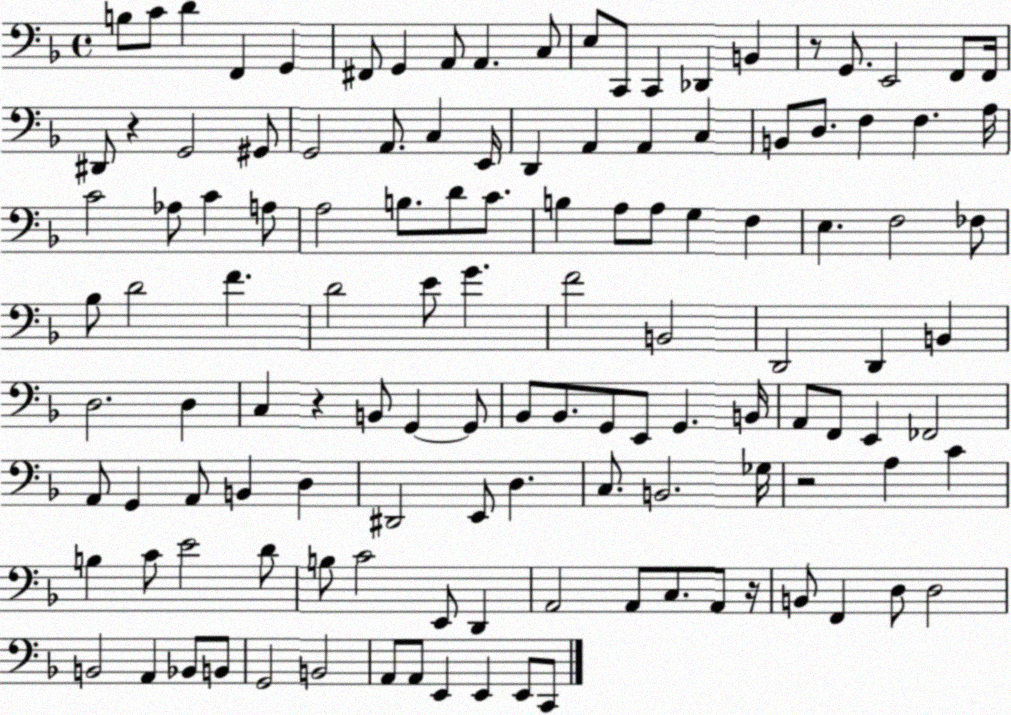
X:1
T:
M:C
L:1/8
K:F clef=bass
=B, C D2 F,,2 G,,2 | ^F,, G,,2 A,, A,,3 C, | E, C,, C,,2 _D,,2 =B,,2 | z G,,3/2 E,,4 F,, F,,/2 |
^D,, z2 G,,4 ^G,, | G,,4 A,,3/2 C,2 E,,/2 | D,,2 A,,2 A,,2 C,2 | =B,, D,3/2 F,2 F,3 A,/2 |
C4 _A, C2 =A, | A,4 =B,3/2 D C3/2 | =B,2 A, A, G,2 F,2 | E,3 F,4 _F, |
B, D4 F3 | D4 E G3 | F4 =B,,4 | D,,4 D,,2 =B,,2 |
D,6 D,2 | C,2 z2 =B,, G,,2- G,, | B,, B,,3/2 G,, E,, G,,3 =B,,/2 | A,, F,, E,,2 _F,,4 |
A,, G,,2 A,, =B,,2 D,2 | ^D,,4 E,, =D,3 | C,3/2 =B,,6 _G,/2 | z4 A,2 C2 |
=B,2 C E4 D | =B, C4 E,, D,,2 | A,,4 A,, C,3/2 A,, z/2 | =B,, F,,2 D, D,4 |
=B,,4 A,,2 _B,, =B,, | G,,4 =B,,4 | A,, A,, E,,2 E,,2 E,, C,, |]